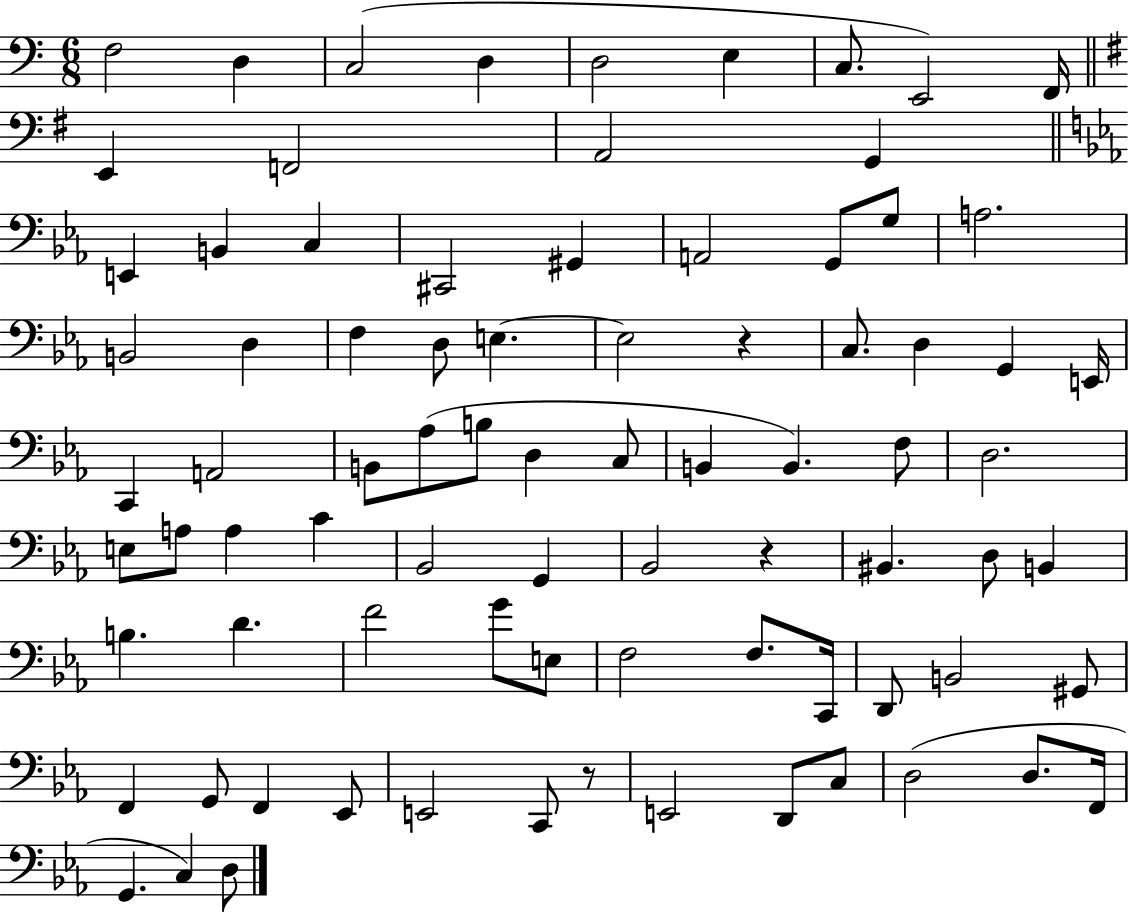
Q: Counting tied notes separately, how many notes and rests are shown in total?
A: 82